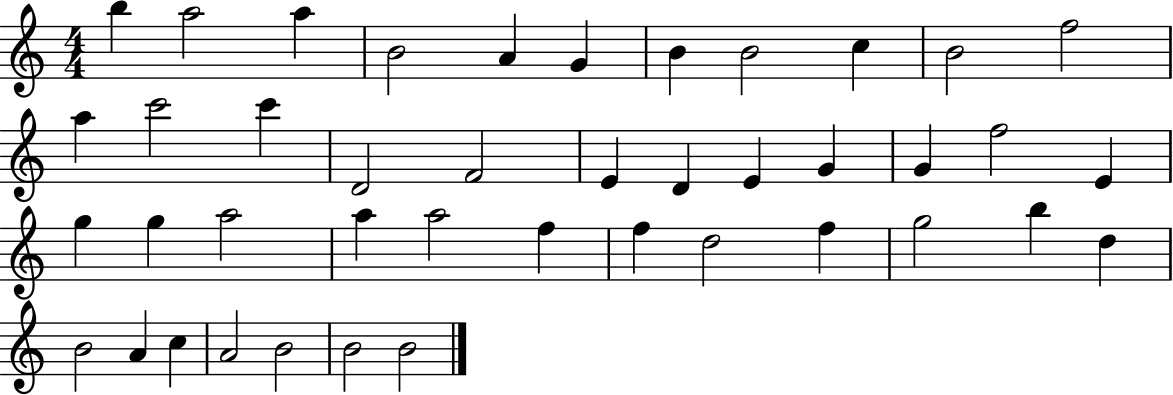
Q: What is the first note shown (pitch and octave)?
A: B5